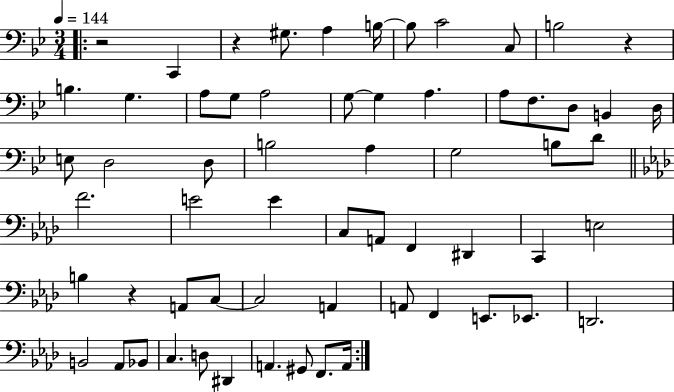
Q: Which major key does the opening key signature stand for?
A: Bb major